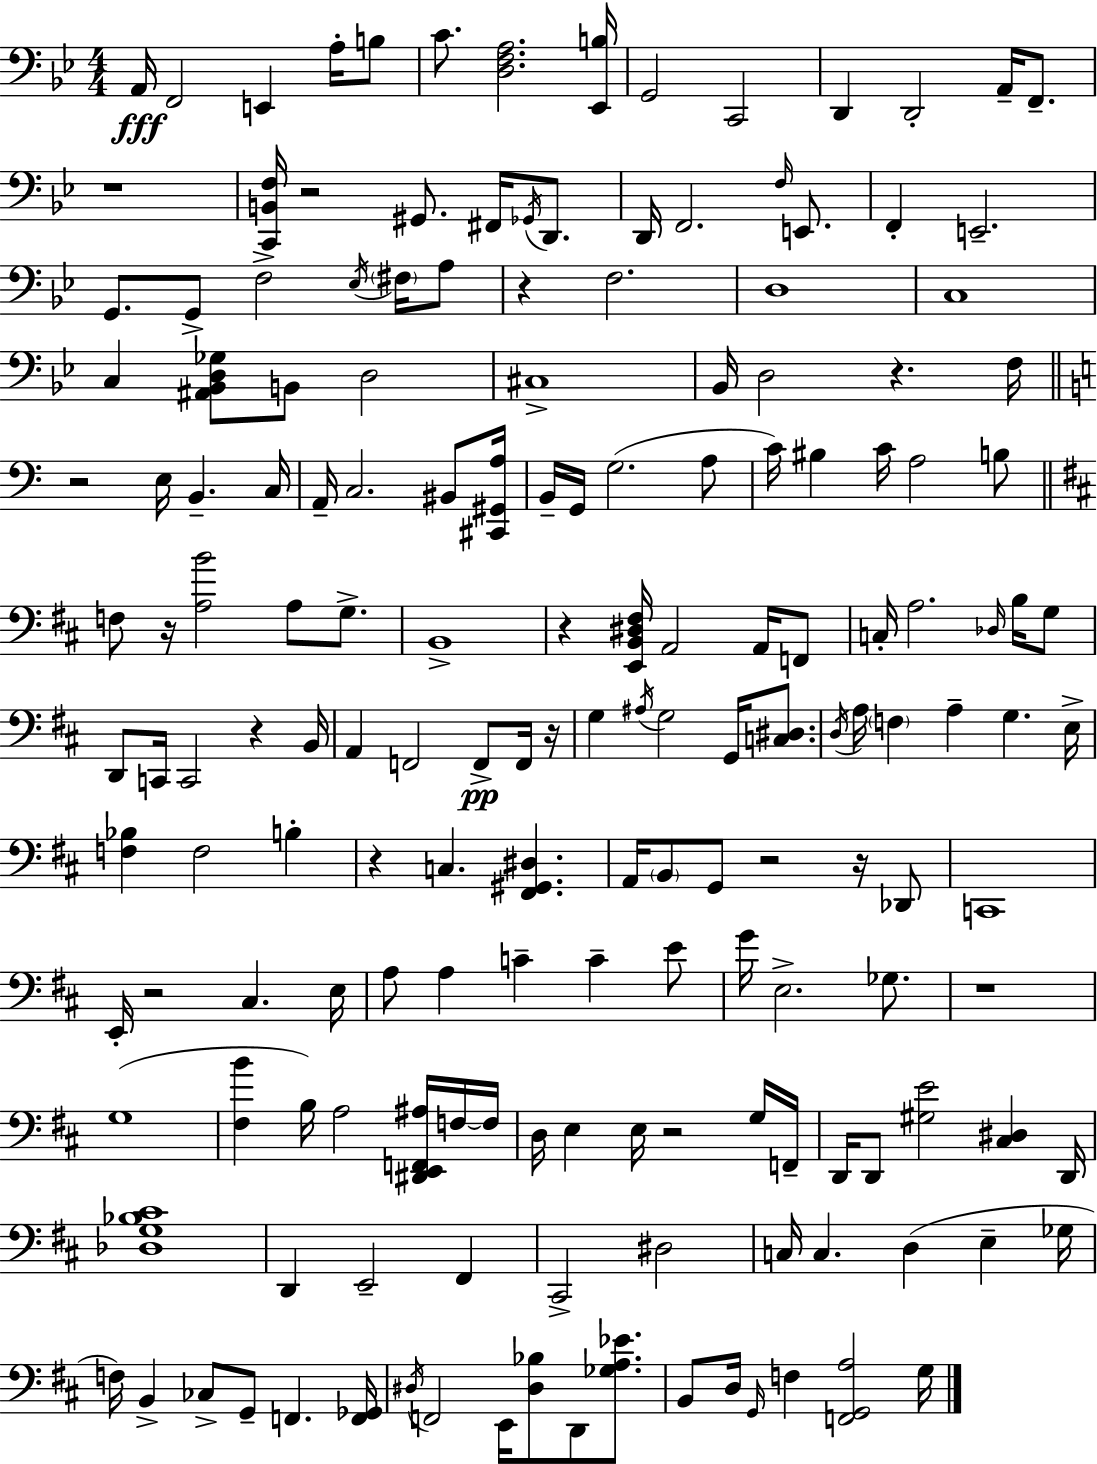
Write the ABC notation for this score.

X:1
T:
M:4/4
L:1/8
K:Gm clef=bass
!fff!A,,/2 F,,4 =E,,2 .A,/2 =B, | C3/2 [D,F,A,]6 [E,,=B,]/2 | G,,4 C,,4 | D,,2 .D,,4 !tenuto!A,,/2 !tenuto!F,,3/2 |
z8 | [C,,=B,,F,]/2 z4 ^G,,3/2 ^F,,/2 {/_G,,/2} D,,3/2 | D,,/2 F,,6 {F,/2} =E,,3/2 | .F,,2 !tenuto!=E,,6 |
G,,3/2 !accent!G,, !accent!F,4 {/E,/2} ^F,/2 A, | z2 F,6 | D,8 | C,8 |
C,2 [^A,,B,,D,_G,] =B,, D,4 | !accent!^C,8 | B,,/2 D,4 z3 F,/2 ||
K:C clef=bass
z4 E,/2 !tenuto!B,,3 C,/2 | !tenuto!A,,/2 C,6 ^B,, [^C,,^G,,A,]/2 | !tenuto!B,,/2 G,,/2 (G,6 A, | C/2) ^B,2 C/2 A,4 =B, ||
K:D clef=bass
=F, z/2 [A,B]4 A, !accent!G,3/2 | !accent!B,,8 | z2 [E,,B,,^D,F,]/2 A,,4 A,,/2 =F,, | .=C,/2 A,6 {_D,/2} B,/2 G, |
D,, =C,,/2 =C,,4 z2 B,,/2 | A,,2 =F,,4 !pp!!accent!=F,, =F,,/2 z/2 | G,2 {/^A,/2} G,4 G,,/2 [=C,^D,]3/2 | {/D,/2} A,/2 =F,2 !tenuto!A,2 G,3 !accent!E,/2 |
[=F,_B,]2 =F,4 .=B,2 | z2 =C,3 [F,,^G,,^D,]3 | A,,/2 B,, G,, z4 z/2 _D,, | =C,,8 |
.E,,/2 z4 C,3 E,/2 | A, A,2 !tenuto!=C2 !tenuto!=C2 E | G/2 !accent!E,6 _G,3/2 | z8 |
(G,8 | [F,B]2 B,/2) A,4 [^D,,E,,=F,,^A,]/2 =F,/2- =F,/2 | D,/2 E,2 E,/2 z4 G,/2 !tenuto!=F,,/2 | D,,/2 D,, [^G,E]4 [C,^D,]2 =D,,/2 |
[_D,G,_B,C]8 | D,,2 !tenuto!E,,4 F,,2 | !accent!C,,4 ^D,4 | =C,/2 =C,3 (D,2 !tenuto!E,2 _G,/2 |
=F,/2) !accent!B,,2 !accent!_C, !tenuto!G,, =F,,3 [=F,,_G,,]/2 | {/^D,/2} =F,,4 E,,/2 [^D,_B,] =D,, [_G,A,_E]3/2 | B,, D,/2 {G,,/2} =F,2 [=F,,G,,A,]4 G,/2 |]